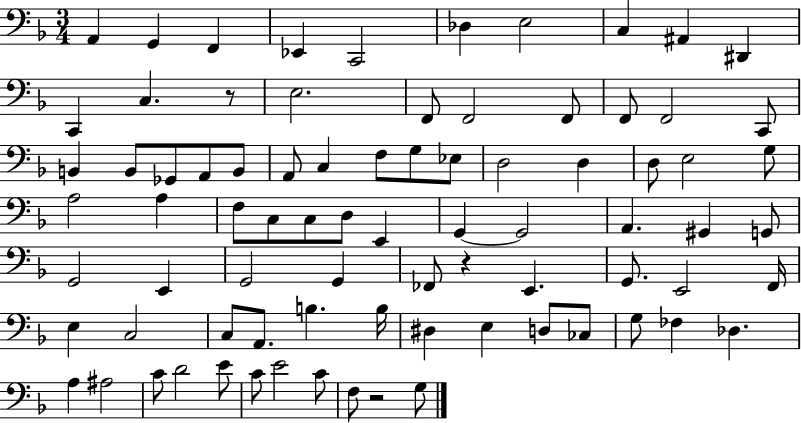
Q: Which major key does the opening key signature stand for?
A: F major